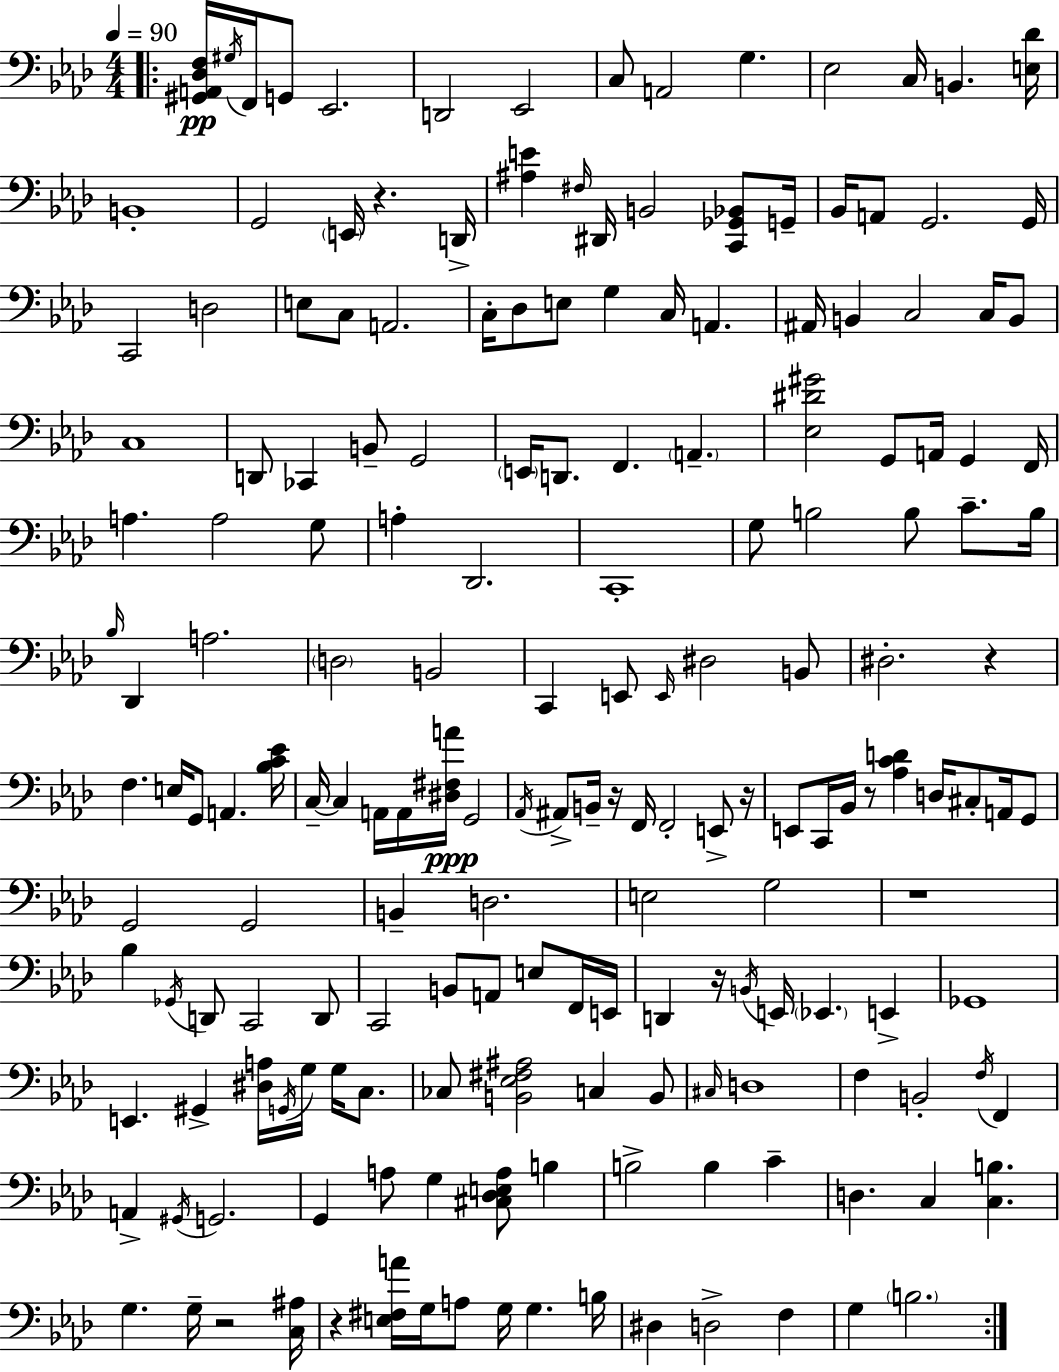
[G#2,A2,Db3,F3]/s {G#3/s} F2/s G2/e Eb2/h. D2/h Eb2/h C3/e A2/h G3/q. Eb3/h C3/s B2/q. [E3,Db4]/s B2/w G2/h E2/s R/q. D2/s [A#3,E4]/q {F#3/s} D#2/s B2/h [C2,Gb2,Bb2]/e G2/s Bb2/s A2/e G2/h. G2/s C2/h D3/h E3/e C3/e A2/h. C3/s Db3/e E3/e G3/q C3/s A2/q. A#2/s B2/q C3/h C3/s B2/e C3/w D2/e Cb2/q B2/e G2/h E2/s D2/e. F2/q. A2/q. [Eb3,D#4,G#4]/h G2/e A2/s G2/q F2/s A3/q. A3/h G3/e A3/q Db2/h. C2/w G3/e B3/h B3/e C4/e. B3/s {Bb3/s} Db2/q A3/h. D3/h B2/h C2/q E2/e {E2/s} D#3/h B2/e D#3/h. R/q F3/q. E3/s G2/e A2/q. [Bb3,C4,Eb4]/s C3/s C3/q A2/s A2/s [D#3,F#3,A4]/s G2/h {Ab2/s} A#2/e B2/s R/s F2/s F2/h E2/e R/s E2/e C2/s Bb2/s R/e [Ab3,C4,D4]/q D3/s C#3/e A2/s G2/e G2/h G2/h B2/q D3/h. E3/h G3/h R/w Bb3/q {Gb2/s} D2/e C2/h D2/e C2/h B2/e A2/e E3/e F2/s E2/s D2/q R/s {B2/s} E2/s Eb2/q. E2/q Gb2/w E2/q. G#2/q [D#3,A3]/s {G2/s} G3/s G3/s C3/e. Cb3/e [B2,Eb3,F#3,A#3]/h C3/q B2/e {C#3/s} D3/w F3/q B2/h {F3/s} F2/q A2/q {G#2/s} G2/h. G2/q A3/e G3/q [C#3,Db3,E3,A3]/e B3/q B3/h B3/q C4/q D3/q. C3/q [C3,B3]/q. G3/q. G3/s R/h [C3,A#3]/s R/q [E3,F#3,A4]/s G3/s A3/e G3/s G3/q. B3/s D#3/q D3/h F3/q G3/q B3/h.